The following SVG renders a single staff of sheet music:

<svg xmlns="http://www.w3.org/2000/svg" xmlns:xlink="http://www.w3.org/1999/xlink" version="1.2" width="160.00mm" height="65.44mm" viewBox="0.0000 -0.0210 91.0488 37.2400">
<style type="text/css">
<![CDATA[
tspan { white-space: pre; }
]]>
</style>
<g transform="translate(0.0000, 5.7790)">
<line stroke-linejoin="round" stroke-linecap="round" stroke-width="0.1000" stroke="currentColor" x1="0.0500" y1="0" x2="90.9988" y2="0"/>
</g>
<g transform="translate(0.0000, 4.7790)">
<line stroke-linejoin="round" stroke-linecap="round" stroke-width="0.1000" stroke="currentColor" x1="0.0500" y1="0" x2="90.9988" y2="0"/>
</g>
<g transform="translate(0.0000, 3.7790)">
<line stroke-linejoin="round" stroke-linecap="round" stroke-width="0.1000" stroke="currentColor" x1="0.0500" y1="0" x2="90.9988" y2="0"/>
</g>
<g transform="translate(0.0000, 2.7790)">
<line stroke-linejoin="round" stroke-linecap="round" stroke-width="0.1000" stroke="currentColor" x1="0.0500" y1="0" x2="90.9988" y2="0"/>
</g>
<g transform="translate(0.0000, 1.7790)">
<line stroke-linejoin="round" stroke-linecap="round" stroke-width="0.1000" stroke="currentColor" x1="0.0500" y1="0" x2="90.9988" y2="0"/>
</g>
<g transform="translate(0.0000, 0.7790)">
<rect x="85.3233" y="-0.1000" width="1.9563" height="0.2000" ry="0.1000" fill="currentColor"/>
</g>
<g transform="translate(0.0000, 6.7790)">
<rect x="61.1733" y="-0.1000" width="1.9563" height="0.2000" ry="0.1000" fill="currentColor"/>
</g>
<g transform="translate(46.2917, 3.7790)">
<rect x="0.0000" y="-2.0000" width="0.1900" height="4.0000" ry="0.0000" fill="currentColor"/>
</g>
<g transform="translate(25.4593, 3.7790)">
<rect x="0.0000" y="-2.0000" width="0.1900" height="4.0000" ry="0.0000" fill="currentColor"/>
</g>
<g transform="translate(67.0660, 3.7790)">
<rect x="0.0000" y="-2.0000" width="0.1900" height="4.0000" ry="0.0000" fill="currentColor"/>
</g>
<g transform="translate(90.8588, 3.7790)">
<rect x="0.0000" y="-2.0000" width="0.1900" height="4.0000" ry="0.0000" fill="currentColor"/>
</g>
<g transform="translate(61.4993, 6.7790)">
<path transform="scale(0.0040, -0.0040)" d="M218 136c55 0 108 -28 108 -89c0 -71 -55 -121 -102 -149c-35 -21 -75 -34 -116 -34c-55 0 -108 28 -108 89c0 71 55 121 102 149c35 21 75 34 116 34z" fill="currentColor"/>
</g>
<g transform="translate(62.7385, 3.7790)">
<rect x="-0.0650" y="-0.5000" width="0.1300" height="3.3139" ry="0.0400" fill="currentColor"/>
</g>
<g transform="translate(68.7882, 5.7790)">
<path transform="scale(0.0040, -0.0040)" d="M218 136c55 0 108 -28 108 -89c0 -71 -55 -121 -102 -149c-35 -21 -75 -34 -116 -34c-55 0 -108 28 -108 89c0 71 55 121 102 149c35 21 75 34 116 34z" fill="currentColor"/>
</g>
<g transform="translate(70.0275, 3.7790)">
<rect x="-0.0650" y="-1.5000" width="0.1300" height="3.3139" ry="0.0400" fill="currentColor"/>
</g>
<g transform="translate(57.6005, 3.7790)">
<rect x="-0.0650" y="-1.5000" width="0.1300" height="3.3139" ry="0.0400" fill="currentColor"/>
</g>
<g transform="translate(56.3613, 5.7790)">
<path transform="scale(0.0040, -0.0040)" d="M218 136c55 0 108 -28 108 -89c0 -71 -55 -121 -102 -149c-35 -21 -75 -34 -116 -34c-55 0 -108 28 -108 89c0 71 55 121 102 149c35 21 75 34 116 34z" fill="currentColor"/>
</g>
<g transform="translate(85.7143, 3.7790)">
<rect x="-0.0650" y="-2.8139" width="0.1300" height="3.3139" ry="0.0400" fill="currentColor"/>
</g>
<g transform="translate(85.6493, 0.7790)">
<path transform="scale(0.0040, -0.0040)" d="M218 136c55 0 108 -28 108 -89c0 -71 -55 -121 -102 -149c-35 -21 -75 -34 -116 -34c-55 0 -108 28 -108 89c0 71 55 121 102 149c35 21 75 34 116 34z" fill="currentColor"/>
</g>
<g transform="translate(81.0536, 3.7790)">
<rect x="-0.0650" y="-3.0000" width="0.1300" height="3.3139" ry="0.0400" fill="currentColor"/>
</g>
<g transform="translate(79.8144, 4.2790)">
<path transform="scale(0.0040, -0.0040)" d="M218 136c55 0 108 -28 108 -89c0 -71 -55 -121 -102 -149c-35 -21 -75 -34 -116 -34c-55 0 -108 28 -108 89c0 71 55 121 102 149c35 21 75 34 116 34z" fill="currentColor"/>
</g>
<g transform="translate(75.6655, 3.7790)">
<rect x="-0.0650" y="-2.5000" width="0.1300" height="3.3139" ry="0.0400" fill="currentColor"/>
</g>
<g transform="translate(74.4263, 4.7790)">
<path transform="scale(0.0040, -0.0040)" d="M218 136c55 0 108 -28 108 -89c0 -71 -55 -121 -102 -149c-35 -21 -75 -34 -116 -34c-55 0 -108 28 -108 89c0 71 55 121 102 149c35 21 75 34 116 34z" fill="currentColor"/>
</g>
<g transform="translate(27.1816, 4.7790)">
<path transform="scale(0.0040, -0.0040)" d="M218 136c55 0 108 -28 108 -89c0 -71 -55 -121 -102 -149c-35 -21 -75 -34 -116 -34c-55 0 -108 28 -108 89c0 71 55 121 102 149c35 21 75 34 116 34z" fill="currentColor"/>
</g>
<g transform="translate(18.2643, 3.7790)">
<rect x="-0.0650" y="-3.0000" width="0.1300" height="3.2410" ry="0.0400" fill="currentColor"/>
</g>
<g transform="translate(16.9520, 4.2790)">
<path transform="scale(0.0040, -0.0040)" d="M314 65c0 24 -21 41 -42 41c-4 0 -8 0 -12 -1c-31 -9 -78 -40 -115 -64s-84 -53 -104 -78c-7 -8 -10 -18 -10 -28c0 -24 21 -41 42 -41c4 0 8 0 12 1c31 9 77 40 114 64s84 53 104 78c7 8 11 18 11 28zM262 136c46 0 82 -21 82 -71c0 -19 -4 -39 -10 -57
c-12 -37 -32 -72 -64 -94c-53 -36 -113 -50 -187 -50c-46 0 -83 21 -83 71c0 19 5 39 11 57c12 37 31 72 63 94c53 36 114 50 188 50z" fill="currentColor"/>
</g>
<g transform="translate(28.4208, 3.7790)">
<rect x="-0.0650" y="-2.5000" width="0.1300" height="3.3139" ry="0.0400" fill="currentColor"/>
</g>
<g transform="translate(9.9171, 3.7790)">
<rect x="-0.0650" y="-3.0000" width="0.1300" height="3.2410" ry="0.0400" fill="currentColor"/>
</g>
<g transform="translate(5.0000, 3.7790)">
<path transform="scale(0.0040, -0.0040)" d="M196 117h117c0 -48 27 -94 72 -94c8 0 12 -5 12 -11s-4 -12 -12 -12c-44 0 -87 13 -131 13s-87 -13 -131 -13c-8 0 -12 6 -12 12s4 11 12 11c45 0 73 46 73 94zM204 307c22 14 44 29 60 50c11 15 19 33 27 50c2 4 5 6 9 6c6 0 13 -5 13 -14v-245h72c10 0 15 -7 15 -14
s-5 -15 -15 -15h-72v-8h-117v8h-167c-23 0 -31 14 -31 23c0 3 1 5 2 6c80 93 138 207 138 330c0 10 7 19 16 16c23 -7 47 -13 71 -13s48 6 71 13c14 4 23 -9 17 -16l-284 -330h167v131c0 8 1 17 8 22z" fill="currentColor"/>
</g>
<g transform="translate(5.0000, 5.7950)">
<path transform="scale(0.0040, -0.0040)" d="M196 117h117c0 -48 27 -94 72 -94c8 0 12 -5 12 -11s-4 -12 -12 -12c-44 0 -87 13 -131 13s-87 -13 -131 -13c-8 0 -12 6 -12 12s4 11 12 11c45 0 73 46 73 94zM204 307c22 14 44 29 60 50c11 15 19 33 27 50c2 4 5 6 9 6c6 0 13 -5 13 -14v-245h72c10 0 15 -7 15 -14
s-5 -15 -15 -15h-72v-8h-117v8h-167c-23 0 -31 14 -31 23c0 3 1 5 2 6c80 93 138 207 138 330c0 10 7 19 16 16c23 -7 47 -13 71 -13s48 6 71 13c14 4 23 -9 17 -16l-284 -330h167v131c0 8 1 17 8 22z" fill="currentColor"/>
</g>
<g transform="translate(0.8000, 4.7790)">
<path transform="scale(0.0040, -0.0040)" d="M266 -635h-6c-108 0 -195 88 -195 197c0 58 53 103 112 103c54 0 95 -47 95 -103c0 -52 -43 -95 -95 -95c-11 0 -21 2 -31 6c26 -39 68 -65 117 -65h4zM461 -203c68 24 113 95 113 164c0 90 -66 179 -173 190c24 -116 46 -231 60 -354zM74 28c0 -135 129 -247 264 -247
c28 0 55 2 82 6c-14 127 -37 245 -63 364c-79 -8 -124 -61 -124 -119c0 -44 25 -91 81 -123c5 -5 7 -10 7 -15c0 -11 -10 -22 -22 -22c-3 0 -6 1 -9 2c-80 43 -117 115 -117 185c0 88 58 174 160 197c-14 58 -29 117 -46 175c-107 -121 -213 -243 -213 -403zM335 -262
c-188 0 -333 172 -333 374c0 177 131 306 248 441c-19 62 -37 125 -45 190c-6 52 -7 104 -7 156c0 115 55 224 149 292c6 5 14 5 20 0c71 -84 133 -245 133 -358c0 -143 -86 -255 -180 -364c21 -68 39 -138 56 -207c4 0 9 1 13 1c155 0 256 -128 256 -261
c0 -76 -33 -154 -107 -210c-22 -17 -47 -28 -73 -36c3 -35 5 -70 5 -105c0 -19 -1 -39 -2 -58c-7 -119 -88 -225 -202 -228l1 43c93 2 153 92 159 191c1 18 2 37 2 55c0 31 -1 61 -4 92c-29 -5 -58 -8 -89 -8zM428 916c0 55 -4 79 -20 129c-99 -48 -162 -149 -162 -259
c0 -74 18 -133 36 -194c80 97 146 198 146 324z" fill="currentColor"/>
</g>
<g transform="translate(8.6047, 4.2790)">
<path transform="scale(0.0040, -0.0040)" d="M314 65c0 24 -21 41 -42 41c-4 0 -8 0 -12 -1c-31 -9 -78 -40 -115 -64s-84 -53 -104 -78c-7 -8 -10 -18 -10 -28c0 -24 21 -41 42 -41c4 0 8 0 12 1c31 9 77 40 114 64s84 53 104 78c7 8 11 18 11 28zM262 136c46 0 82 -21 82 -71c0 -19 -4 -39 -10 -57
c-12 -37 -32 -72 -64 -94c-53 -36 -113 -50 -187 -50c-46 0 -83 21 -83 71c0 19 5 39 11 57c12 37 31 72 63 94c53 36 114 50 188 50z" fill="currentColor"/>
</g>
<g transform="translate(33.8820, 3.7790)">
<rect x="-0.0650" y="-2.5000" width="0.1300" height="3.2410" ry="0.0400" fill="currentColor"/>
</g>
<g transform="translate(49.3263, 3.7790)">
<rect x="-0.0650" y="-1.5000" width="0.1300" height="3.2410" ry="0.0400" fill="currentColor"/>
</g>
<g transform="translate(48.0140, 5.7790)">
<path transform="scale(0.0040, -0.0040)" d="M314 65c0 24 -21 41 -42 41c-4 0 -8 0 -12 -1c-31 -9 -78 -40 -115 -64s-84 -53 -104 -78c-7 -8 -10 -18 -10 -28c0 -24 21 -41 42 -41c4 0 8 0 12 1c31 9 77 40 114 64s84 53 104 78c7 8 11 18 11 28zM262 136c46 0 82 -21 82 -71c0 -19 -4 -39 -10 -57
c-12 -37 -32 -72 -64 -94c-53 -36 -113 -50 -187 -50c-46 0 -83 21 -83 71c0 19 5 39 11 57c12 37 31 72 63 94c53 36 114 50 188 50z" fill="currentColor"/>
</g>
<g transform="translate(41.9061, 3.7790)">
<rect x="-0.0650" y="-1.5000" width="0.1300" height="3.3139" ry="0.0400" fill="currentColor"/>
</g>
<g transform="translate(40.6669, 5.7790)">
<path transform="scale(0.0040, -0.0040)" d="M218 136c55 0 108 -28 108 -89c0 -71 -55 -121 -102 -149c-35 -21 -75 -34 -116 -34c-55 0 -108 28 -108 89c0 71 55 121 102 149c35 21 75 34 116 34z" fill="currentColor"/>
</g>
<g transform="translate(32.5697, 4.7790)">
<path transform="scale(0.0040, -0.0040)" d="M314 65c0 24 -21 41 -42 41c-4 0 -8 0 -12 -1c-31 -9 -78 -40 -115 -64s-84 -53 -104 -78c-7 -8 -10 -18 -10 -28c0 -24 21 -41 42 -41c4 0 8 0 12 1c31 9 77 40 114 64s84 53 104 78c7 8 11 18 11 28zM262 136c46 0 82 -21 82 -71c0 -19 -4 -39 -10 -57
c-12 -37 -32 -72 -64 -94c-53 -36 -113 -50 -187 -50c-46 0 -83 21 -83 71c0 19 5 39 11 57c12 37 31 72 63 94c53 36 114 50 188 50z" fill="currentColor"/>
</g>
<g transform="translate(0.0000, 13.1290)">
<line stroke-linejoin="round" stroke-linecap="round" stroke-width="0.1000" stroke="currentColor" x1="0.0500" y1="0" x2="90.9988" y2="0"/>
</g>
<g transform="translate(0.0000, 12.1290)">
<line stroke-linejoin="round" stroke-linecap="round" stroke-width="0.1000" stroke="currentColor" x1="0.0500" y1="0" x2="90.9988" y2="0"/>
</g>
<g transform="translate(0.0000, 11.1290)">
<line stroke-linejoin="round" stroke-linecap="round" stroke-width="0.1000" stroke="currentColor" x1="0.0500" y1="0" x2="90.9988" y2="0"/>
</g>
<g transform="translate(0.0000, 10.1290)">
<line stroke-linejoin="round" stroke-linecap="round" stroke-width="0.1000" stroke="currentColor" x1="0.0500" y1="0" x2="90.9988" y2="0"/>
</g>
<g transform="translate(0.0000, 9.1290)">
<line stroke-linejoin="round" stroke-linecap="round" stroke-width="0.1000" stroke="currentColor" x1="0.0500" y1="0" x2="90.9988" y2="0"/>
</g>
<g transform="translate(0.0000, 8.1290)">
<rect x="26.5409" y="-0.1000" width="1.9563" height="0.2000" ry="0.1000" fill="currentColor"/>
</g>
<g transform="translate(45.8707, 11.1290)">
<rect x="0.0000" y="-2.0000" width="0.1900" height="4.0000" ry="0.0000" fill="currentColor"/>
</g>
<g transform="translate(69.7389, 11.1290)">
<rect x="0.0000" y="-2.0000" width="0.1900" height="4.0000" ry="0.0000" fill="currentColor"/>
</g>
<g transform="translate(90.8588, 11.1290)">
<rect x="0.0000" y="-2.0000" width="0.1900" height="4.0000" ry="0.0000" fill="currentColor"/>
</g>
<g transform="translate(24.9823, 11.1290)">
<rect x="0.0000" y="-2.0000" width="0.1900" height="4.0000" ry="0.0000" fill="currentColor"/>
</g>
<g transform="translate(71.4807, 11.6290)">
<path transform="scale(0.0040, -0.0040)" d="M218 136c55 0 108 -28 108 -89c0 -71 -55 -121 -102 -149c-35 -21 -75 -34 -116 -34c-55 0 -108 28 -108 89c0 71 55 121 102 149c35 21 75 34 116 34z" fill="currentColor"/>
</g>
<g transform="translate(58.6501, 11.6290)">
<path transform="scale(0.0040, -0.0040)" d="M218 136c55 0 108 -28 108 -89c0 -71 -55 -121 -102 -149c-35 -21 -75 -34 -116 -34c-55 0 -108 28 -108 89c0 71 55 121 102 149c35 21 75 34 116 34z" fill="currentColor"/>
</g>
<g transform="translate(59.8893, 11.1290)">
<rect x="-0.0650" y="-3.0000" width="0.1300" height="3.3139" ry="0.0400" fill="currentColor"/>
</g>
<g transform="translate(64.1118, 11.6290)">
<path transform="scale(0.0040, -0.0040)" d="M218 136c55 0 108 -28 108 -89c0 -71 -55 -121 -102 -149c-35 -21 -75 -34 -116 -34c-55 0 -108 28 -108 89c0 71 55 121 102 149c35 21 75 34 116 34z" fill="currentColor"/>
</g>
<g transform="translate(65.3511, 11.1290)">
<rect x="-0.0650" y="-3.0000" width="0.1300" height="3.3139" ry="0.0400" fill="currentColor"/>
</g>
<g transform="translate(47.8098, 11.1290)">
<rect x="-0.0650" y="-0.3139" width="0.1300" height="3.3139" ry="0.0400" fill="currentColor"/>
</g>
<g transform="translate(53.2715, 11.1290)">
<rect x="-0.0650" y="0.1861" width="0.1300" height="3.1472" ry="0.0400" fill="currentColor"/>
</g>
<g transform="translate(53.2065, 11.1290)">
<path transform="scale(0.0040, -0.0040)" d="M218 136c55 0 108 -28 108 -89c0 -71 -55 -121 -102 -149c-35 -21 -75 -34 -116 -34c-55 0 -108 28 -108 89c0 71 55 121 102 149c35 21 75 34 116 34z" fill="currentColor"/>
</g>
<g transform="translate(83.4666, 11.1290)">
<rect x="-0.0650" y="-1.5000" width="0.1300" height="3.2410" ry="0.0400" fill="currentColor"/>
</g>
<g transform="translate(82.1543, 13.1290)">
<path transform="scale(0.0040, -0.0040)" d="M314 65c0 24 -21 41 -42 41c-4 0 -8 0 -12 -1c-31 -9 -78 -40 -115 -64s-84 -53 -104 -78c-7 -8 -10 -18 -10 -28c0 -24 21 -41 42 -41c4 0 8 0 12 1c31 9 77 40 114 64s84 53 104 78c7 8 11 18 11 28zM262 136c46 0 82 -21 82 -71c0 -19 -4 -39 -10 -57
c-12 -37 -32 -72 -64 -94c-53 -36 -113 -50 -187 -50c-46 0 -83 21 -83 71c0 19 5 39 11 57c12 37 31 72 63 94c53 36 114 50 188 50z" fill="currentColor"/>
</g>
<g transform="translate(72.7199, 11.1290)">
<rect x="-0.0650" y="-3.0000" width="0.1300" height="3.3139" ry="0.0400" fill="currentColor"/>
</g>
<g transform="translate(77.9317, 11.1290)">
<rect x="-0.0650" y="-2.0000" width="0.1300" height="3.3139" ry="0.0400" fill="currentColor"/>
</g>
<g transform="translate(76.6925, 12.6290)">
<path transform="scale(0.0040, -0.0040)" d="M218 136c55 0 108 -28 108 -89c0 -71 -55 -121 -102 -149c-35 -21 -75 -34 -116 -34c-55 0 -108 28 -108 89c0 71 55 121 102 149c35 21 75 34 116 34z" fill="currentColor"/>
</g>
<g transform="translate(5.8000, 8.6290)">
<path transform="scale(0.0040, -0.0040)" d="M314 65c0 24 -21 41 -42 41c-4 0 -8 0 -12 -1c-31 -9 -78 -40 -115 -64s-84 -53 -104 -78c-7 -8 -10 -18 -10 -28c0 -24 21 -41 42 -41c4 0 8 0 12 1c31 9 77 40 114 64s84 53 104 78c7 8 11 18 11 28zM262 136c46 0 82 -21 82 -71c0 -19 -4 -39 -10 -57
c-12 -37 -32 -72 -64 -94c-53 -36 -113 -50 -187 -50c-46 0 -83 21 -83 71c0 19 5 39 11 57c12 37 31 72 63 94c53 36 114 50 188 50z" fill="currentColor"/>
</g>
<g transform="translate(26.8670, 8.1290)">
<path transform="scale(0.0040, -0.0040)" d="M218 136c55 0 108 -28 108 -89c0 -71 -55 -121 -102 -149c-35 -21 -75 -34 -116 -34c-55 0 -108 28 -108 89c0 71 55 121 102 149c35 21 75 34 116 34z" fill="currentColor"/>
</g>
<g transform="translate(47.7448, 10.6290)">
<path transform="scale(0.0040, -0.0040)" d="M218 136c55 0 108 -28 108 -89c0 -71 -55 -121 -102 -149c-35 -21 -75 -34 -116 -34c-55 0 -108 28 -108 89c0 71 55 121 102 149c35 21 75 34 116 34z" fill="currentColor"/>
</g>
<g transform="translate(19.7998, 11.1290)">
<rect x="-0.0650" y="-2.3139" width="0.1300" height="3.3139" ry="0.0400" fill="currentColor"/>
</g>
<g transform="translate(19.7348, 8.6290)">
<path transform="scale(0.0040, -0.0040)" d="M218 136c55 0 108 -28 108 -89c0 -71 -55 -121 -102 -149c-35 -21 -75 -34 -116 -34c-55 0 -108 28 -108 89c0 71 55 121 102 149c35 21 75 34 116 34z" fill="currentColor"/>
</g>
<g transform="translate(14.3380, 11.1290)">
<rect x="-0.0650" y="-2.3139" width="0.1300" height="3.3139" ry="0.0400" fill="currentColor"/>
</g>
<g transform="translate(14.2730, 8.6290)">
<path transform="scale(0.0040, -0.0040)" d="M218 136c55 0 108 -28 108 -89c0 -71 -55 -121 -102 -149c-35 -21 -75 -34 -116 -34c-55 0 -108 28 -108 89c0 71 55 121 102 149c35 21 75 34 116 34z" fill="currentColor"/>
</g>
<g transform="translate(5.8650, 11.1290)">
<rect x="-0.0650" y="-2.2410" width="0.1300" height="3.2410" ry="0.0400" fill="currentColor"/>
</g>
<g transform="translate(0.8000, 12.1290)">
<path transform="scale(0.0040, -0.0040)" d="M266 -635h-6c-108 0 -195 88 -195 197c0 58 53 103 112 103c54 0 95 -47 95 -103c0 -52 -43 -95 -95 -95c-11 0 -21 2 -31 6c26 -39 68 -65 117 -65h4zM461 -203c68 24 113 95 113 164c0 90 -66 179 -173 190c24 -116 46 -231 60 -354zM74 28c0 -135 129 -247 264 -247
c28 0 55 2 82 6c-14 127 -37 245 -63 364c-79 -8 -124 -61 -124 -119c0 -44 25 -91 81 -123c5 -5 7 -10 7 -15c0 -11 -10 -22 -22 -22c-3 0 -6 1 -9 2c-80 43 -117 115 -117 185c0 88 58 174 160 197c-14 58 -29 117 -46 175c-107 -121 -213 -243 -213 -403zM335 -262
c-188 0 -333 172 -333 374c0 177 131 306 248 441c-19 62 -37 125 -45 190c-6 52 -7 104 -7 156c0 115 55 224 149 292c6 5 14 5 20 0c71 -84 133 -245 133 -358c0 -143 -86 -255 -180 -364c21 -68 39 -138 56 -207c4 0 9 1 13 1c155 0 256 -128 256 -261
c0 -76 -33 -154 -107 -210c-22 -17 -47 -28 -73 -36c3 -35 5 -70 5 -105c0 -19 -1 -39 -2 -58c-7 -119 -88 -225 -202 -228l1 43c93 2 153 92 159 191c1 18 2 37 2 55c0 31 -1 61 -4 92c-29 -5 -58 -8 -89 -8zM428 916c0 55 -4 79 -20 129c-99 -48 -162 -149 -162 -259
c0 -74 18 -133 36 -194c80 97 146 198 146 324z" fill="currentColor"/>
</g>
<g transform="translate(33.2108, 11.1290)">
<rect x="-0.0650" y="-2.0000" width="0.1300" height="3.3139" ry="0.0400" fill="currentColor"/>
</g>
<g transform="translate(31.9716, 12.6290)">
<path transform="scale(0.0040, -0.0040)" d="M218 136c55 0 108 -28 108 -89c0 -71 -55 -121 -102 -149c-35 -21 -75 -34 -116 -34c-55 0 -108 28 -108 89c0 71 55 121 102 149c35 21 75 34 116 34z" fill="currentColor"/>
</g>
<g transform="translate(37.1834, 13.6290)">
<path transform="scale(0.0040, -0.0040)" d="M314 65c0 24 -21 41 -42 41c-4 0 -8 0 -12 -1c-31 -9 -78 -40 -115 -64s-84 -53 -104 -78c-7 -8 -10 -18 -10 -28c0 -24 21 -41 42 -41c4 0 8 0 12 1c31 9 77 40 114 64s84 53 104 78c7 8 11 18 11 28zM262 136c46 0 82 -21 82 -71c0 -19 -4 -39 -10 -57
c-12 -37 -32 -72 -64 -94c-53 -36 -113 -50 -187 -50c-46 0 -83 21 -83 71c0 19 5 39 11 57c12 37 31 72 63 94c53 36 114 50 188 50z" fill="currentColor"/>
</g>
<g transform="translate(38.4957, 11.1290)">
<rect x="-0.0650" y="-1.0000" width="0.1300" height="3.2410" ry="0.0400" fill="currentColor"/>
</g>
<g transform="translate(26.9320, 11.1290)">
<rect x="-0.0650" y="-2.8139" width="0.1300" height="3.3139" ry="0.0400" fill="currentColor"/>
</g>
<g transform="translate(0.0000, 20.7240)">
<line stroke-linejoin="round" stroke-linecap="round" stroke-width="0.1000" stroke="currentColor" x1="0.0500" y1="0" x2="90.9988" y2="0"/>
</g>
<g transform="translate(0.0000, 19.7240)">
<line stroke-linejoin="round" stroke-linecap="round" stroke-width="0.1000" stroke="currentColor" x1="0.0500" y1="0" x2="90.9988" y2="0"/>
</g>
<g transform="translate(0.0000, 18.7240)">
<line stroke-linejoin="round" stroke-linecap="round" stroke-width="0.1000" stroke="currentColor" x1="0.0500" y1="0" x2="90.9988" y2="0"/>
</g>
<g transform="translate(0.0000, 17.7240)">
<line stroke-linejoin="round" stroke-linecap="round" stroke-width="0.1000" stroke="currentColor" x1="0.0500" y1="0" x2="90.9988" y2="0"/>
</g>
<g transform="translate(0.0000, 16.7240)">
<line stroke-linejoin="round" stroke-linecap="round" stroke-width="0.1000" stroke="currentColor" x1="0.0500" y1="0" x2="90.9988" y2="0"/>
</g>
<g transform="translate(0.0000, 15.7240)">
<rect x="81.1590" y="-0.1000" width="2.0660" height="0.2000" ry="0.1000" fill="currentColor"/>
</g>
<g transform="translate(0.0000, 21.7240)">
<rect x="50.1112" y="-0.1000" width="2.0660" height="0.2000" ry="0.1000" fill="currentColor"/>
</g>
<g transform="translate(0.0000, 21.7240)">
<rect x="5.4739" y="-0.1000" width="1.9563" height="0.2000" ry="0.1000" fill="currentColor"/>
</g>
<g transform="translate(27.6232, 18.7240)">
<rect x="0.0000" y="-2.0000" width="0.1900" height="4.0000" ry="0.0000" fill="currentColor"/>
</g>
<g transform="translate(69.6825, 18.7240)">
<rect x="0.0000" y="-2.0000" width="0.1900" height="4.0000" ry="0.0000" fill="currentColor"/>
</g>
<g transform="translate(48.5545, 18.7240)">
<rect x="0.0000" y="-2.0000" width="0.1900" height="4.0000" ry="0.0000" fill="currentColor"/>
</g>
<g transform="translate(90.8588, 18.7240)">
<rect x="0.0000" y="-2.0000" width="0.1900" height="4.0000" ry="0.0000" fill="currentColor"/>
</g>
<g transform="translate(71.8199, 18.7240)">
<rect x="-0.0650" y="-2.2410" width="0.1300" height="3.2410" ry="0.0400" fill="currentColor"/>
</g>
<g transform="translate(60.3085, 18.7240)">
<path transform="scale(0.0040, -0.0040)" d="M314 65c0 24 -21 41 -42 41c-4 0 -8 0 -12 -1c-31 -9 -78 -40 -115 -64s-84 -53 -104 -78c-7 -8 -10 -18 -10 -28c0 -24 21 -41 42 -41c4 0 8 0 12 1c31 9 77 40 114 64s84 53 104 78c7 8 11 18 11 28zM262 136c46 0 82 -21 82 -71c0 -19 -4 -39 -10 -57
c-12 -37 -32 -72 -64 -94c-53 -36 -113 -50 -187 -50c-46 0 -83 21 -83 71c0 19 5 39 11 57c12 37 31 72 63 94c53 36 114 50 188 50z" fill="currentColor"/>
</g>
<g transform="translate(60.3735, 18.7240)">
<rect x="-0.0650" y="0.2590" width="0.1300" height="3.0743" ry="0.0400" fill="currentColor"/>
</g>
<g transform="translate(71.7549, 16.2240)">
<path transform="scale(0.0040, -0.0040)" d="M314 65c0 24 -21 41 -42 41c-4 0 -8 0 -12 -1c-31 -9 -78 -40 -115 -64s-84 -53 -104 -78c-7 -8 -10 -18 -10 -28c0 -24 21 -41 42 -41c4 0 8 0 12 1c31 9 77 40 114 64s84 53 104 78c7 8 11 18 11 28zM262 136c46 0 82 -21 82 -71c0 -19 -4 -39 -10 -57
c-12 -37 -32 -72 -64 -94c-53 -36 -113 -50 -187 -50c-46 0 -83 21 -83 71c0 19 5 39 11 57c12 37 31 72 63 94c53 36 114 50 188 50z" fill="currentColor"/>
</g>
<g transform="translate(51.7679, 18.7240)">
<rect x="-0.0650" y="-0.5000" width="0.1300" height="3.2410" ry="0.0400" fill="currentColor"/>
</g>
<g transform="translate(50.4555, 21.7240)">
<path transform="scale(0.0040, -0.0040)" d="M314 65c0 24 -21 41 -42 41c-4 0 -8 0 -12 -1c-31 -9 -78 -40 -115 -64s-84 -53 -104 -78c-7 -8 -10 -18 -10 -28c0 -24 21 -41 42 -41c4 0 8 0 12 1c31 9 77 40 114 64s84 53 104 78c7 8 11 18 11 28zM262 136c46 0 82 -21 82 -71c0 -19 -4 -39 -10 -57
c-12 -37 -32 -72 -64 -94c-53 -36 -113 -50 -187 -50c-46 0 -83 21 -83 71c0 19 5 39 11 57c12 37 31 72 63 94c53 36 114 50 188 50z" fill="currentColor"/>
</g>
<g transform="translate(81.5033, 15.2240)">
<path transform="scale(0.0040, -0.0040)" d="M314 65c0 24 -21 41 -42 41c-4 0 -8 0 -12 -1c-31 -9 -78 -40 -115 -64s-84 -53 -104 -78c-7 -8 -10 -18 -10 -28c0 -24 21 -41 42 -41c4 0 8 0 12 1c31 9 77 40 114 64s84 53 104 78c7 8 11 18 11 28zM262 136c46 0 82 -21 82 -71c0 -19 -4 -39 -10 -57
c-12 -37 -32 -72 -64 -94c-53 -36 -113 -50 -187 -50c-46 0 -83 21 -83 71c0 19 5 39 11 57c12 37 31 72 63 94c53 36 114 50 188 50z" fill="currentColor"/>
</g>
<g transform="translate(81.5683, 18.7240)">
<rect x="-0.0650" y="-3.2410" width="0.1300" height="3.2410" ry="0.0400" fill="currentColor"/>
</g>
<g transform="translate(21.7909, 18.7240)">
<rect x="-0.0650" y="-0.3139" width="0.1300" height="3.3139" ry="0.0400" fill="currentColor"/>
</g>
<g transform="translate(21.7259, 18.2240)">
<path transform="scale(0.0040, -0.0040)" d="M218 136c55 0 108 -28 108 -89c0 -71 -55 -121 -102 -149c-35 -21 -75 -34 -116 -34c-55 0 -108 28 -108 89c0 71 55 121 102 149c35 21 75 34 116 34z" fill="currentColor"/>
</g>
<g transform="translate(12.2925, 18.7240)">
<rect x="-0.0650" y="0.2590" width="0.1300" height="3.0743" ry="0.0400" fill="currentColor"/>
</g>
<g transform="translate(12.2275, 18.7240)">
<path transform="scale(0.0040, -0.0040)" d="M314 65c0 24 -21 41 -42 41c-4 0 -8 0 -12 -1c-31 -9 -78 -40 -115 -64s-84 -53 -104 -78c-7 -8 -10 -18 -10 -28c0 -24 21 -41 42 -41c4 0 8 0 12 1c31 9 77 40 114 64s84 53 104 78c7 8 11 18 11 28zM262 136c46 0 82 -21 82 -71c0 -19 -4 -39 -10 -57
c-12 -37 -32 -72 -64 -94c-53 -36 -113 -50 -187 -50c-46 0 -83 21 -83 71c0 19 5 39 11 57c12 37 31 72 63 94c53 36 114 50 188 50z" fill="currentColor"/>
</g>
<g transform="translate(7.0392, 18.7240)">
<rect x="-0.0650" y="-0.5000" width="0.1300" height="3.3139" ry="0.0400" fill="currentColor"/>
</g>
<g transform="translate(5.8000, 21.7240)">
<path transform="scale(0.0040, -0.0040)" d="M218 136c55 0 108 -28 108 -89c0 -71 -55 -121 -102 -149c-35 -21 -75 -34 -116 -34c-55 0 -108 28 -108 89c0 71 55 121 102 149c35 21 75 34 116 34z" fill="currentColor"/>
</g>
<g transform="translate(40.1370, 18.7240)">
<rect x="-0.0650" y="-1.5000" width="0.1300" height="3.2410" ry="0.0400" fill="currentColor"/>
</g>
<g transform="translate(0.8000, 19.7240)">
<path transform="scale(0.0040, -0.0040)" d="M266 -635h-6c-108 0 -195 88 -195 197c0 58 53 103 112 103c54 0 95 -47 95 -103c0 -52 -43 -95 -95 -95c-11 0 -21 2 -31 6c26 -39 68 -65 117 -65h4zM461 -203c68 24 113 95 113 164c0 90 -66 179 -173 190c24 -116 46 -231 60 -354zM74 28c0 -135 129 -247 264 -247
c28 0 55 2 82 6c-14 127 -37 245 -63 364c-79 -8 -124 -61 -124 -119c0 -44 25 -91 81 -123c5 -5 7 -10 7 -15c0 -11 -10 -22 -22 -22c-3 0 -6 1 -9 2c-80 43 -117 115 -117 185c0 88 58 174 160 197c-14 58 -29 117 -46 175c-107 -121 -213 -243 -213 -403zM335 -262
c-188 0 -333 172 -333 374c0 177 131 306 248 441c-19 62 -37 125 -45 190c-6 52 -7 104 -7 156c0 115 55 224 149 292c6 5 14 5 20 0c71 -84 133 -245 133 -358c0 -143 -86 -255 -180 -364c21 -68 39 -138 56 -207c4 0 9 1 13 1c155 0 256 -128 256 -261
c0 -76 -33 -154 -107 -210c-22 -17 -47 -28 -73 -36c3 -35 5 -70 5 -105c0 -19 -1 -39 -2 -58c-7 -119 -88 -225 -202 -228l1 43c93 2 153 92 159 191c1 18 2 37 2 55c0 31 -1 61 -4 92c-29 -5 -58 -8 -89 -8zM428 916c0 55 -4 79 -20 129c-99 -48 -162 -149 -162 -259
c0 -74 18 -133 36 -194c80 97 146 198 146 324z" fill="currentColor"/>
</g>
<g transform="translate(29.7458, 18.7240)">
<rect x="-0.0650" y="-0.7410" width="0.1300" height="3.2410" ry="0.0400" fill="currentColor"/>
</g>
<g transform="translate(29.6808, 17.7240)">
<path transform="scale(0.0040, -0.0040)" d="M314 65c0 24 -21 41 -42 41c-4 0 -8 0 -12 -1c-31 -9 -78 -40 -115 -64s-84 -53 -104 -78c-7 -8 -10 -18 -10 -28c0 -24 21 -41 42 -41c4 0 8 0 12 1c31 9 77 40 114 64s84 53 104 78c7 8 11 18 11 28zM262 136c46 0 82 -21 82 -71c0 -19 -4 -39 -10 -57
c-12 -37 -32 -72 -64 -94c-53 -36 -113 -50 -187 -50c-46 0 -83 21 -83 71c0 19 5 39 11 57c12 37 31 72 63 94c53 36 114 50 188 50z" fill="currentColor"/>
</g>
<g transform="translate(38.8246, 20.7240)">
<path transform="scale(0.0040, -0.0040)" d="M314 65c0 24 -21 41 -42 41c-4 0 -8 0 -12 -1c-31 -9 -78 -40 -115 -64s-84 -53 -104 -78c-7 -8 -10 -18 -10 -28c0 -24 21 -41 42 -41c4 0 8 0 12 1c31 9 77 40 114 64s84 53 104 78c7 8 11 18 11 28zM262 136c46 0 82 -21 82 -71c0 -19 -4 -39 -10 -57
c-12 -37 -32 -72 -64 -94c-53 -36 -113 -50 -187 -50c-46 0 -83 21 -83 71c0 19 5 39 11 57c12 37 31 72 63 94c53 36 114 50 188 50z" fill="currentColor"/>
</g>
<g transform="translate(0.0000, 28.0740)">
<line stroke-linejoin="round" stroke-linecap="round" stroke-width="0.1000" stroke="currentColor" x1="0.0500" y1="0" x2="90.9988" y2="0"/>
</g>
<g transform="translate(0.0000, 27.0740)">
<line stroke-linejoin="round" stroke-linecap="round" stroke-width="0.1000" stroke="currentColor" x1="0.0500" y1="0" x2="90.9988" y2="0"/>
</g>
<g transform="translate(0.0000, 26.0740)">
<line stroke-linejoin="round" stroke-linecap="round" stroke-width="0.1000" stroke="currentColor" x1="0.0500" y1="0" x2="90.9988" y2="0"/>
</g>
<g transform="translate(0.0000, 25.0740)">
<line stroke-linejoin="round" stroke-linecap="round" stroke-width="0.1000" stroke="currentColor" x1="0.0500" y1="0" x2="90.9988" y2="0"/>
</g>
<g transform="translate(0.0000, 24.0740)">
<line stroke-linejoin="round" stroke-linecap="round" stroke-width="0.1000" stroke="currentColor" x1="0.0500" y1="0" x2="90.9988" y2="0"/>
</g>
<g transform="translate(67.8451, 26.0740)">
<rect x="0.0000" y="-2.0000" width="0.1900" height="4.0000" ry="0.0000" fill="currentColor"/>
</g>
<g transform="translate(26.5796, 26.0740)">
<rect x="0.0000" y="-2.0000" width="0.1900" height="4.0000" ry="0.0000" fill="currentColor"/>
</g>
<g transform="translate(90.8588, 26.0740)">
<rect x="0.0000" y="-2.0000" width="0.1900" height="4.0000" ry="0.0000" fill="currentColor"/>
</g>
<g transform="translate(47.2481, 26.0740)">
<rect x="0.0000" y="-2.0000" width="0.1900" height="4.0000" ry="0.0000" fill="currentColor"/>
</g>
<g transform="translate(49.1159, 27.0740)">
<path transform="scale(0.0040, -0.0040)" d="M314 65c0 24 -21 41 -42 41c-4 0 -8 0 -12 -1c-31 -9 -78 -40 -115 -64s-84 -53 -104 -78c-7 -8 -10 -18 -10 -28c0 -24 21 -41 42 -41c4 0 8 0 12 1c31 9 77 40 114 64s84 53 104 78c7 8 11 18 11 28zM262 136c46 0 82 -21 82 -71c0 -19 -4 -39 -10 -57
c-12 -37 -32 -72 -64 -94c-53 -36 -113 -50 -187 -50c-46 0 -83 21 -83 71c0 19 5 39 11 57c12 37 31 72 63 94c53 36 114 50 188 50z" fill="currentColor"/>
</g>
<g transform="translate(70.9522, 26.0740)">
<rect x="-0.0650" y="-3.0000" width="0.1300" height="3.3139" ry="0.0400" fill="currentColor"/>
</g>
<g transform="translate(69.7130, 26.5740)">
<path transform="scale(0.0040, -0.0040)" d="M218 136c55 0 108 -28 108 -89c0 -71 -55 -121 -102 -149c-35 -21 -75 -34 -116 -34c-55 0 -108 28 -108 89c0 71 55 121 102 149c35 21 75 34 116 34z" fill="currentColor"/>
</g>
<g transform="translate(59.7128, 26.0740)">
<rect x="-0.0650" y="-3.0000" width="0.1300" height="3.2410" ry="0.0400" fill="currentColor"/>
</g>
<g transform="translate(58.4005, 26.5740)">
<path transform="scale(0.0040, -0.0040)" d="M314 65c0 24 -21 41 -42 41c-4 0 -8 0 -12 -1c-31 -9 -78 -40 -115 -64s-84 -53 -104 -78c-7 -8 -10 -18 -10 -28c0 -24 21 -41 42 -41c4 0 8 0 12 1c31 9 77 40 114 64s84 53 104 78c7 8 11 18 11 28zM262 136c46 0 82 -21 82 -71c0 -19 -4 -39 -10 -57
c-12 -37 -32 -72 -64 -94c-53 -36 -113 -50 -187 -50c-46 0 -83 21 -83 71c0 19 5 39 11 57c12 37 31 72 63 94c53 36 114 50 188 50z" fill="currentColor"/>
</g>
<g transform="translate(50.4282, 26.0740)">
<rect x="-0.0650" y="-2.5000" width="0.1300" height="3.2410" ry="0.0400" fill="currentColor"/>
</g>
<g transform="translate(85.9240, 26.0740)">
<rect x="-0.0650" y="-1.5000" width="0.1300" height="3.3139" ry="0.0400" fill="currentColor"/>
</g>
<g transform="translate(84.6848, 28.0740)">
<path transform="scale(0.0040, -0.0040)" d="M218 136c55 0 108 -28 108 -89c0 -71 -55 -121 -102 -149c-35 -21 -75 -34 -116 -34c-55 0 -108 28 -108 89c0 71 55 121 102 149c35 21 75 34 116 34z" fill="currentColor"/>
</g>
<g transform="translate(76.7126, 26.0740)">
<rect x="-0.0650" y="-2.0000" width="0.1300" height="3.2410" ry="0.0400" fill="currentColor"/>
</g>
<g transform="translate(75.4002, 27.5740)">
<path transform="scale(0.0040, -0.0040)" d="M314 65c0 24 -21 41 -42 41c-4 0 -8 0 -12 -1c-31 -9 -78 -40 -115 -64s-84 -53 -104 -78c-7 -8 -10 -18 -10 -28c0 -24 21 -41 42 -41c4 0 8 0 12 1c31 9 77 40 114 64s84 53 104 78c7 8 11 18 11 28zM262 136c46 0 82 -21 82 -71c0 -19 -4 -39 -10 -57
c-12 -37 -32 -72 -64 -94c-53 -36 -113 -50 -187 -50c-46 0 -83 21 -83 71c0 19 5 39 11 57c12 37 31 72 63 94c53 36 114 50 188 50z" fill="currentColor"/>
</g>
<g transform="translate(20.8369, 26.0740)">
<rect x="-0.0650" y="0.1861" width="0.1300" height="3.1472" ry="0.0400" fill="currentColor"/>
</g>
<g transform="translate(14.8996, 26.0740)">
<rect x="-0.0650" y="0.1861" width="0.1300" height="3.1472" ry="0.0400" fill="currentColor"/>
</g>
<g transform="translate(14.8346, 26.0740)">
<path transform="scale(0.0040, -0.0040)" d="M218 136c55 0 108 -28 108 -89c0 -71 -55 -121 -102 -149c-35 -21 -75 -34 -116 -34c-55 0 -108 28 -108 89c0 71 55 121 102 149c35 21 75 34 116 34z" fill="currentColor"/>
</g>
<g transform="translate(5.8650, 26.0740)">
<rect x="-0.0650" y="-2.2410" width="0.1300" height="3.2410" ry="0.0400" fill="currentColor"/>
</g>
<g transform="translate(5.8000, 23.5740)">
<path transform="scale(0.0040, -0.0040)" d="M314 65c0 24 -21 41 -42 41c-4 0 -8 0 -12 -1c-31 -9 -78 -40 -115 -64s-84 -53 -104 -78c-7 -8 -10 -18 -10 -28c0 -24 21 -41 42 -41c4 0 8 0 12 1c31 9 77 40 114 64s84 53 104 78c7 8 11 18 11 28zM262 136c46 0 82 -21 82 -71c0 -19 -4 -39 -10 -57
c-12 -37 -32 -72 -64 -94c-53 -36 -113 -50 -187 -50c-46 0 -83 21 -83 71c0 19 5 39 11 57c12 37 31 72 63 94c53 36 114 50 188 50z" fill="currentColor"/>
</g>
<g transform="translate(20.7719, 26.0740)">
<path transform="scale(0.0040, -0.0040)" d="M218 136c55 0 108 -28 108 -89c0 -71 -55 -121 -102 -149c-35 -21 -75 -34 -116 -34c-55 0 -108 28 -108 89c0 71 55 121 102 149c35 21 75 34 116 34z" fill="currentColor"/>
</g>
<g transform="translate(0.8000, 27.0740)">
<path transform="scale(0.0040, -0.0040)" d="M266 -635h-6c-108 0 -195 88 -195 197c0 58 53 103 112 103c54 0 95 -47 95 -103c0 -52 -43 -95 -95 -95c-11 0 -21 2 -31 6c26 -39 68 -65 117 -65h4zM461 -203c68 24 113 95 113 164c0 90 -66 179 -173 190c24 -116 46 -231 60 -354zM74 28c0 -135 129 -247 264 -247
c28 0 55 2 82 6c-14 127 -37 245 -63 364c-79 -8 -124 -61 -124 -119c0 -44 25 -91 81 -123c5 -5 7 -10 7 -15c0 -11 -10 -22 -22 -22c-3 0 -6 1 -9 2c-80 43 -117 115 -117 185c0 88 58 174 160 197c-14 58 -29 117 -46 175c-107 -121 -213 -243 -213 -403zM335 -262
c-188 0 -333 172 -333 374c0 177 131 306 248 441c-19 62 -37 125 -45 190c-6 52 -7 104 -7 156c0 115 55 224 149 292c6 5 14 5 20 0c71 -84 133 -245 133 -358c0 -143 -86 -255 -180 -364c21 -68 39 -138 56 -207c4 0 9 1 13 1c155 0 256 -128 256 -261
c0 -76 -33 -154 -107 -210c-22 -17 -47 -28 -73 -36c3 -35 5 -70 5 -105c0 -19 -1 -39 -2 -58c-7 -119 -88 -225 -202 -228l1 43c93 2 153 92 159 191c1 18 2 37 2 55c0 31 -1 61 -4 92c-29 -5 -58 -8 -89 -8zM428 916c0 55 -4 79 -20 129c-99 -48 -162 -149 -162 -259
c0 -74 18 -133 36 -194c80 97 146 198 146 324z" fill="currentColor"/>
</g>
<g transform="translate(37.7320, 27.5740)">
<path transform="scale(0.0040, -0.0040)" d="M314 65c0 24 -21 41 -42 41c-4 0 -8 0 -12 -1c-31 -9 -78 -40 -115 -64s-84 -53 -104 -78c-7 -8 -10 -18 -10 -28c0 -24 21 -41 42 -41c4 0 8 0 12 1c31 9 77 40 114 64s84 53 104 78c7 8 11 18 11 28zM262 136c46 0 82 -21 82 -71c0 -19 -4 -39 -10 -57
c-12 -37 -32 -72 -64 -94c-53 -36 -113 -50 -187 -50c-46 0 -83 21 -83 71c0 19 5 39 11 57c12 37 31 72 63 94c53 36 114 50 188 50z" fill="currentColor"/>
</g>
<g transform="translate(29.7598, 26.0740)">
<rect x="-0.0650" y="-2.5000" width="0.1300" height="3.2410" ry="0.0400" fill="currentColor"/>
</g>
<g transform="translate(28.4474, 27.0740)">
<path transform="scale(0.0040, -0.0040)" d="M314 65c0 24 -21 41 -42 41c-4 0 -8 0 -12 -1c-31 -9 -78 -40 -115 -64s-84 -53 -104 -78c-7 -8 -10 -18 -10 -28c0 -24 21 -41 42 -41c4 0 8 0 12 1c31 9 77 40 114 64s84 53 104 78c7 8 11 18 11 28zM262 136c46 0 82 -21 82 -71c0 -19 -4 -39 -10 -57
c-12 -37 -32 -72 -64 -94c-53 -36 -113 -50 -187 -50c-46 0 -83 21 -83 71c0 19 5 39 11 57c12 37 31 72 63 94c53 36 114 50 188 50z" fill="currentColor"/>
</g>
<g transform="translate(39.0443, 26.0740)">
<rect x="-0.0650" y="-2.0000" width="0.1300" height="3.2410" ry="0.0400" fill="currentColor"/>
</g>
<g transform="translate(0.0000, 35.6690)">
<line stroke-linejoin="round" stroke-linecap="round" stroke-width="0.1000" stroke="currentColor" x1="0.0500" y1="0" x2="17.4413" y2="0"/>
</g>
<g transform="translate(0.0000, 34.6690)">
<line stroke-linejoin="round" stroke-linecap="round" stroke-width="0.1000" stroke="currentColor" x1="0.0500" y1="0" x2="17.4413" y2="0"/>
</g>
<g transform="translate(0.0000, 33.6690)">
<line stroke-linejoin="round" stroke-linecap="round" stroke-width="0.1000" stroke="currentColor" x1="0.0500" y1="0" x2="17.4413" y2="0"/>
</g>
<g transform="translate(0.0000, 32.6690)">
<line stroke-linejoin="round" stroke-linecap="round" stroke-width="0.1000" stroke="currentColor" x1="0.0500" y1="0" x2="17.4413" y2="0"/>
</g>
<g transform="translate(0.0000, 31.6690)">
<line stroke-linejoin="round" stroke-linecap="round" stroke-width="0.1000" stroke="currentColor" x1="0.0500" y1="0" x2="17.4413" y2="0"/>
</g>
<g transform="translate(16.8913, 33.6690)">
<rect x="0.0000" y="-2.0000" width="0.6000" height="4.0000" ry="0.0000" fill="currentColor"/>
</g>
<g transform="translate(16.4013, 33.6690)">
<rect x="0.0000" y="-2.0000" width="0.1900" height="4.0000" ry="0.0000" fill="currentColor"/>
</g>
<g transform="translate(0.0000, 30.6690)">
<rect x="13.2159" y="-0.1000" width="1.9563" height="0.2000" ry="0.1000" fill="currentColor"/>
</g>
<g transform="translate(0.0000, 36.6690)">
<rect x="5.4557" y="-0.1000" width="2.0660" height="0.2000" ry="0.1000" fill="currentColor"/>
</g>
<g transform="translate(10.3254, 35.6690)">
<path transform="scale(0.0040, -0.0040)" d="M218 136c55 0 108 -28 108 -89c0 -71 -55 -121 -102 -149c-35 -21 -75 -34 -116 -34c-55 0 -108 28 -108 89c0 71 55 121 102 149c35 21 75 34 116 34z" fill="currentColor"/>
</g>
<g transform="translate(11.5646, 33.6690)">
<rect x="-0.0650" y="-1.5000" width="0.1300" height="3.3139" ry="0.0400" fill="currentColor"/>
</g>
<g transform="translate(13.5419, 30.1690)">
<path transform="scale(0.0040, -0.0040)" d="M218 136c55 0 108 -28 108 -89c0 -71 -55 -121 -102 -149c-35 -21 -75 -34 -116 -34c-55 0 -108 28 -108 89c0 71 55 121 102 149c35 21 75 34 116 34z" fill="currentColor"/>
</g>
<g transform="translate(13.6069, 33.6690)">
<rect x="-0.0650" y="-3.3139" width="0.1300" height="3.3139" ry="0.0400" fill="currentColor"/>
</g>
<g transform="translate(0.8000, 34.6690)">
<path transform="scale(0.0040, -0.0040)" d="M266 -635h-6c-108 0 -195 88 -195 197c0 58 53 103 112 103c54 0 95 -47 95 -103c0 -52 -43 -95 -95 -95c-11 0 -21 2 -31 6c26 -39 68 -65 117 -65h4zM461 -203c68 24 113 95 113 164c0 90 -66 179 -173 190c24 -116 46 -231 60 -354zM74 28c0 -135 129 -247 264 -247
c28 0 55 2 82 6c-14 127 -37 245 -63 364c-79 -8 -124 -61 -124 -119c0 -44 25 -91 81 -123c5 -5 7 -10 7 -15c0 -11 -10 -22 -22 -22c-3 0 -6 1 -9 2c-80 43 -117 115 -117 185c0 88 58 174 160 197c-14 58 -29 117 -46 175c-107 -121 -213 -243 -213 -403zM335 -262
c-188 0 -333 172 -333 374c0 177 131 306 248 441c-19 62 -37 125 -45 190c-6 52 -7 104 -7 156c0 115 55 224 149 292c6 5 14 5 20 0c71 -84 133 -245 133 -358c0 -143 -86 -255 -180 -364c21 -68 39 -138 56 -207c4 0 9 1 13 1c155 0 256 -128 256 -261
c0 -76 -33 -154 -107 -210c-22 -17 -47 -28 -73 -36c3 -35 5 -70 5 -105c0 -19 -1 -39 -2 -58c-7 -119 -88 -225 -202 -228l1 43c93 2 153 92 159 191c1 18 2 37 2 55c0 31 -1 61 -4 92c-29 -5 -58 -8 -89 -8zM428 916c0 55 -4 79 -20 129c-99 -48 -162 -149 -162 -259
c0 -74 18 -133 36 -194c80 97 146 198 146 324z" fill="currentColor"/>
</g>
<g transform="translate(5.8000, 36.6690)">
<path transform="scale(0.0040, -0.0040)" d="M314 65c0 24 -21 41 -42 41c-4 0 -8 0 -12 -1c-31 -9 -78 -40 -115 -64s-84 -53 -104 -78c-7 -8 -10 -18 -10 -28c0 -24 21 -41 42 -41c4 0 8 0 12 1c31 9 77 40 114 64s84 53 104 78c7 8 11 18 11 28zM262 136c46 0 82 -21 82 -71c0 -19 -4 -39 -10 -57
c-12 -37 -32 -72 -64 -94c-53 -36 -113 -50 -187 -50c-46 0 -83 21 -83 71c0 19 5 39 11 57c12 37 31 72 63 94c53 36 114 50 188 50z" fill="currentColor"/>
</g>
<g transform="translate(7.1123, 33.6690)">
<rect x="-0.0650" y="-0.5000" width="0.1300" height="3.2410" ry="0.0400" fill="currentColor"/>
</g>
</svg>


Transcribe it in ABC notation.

X:1
T:
M:4/4
L:1/8
K:C
A4 A4 | G2 G4 E2 | E4 E2 C2 | E2 G2 A2 a2 |
g4 g2 g2 | a2 F2 D4 | c2 B2 A2 A2 | A2 F2 E4 |
C2 B4 c2 | d4 E4 | C4 B4 | g4 b4 |
g4 B2 B2 | G4 F4 | G4 A4 | A2 F4 E2 |
C4 E2 b2 |]